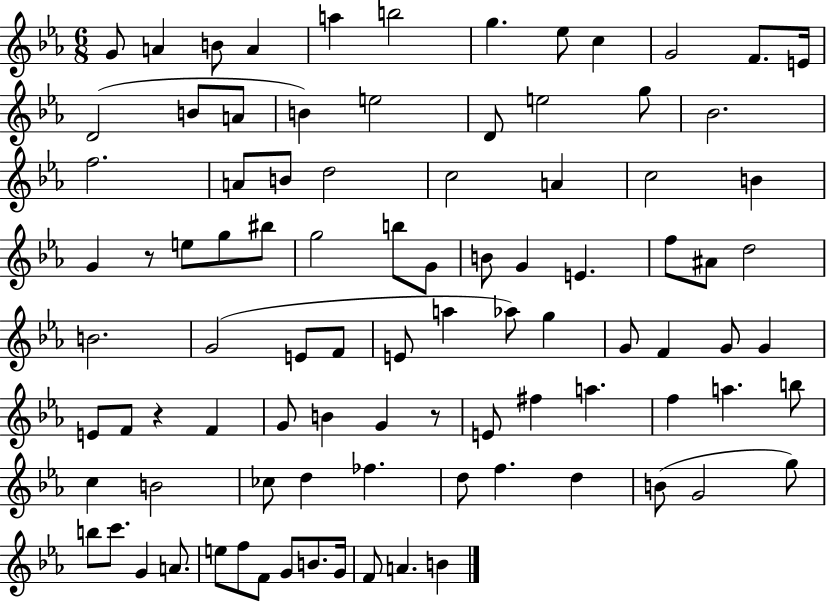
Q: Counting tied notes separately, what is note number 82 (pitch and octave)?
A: E5